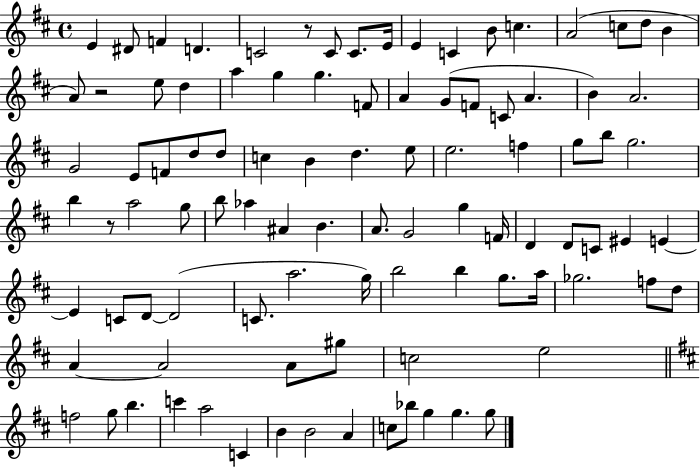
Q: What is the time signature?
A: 4/4